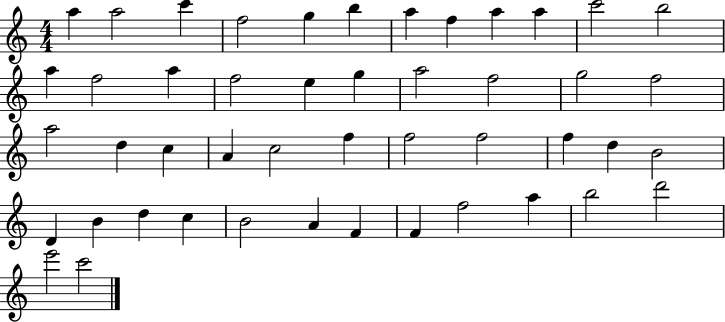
A5/q A5/h C6/q F5/h G5/q B5/q A5/q F5/q A5/q A5/q C6/h B5/h A5/q F5/h A5/q F5/h E5/q G5/q A5/h F5/h G5/h F5/h A5/h D5/q C5/q A4/q C5/h F5/q F5/h F5/h F5/q D5/q B4/h D4/q B4/q D5/q C5/q B4/h A4/q F4/q F4/q F5/h A5/q B5/h D6/h E6/h C6/h